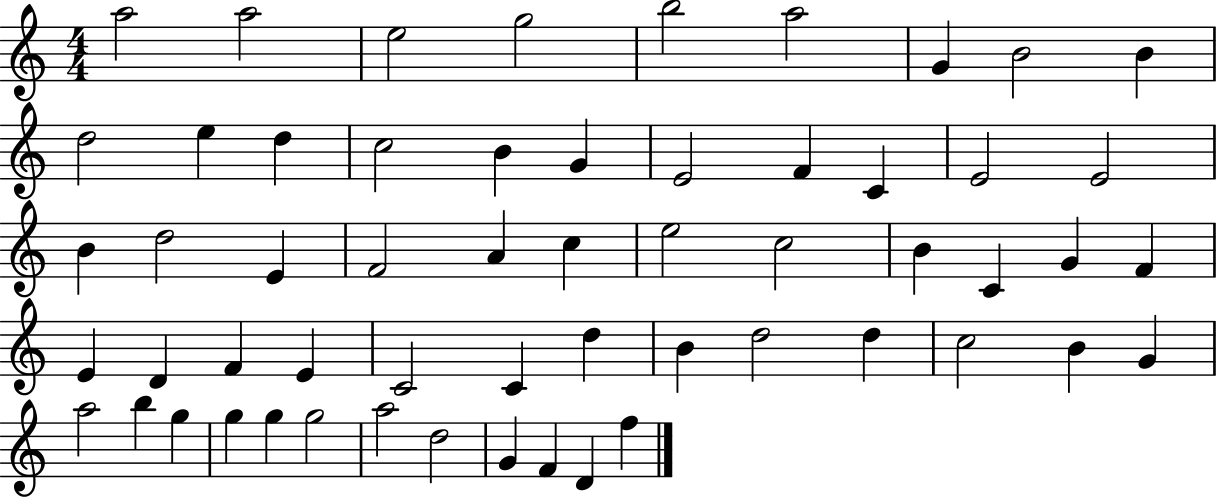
A5/h A5/h E5/h G5/h B5/h A5/h G4/q B4/h B4/q D5/h E5/q D5/q C5/h B4/q G4/q E4/h F4/q C4/q E4/h E4/h B4/q D5/h E4/q F4/h A4/q C5/q E5/h C5/h B4/q C4/q G4/q F4/q E4/q D4/q F4/q E4/q C4/h C4/q D5/q B4/q D5/h D5/q C5/h B4/q G4/q A5/h B5/q G5/q G5/q G5/q G5/h A5/h D5/h G4/q F4/q D4/q F5/q